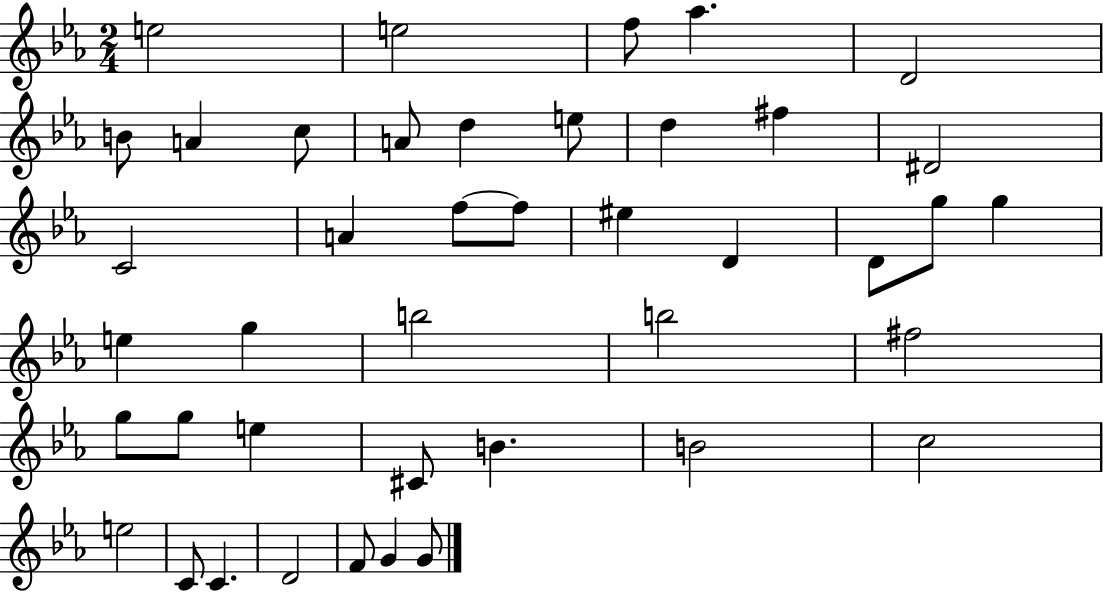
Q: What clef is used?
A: treble